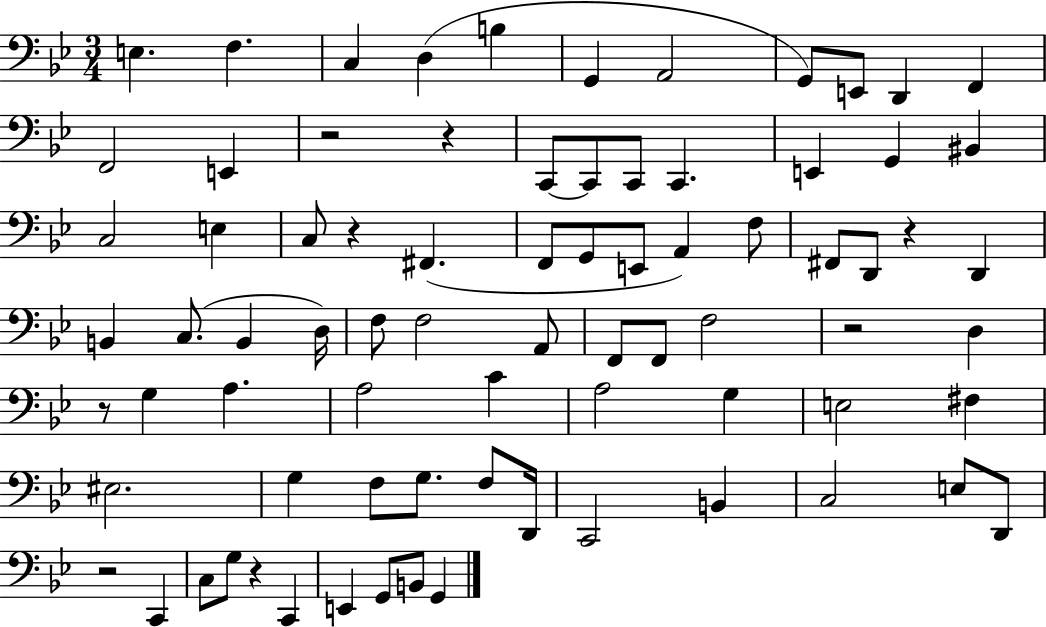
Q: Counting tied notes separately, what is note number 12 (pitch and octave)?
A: F2